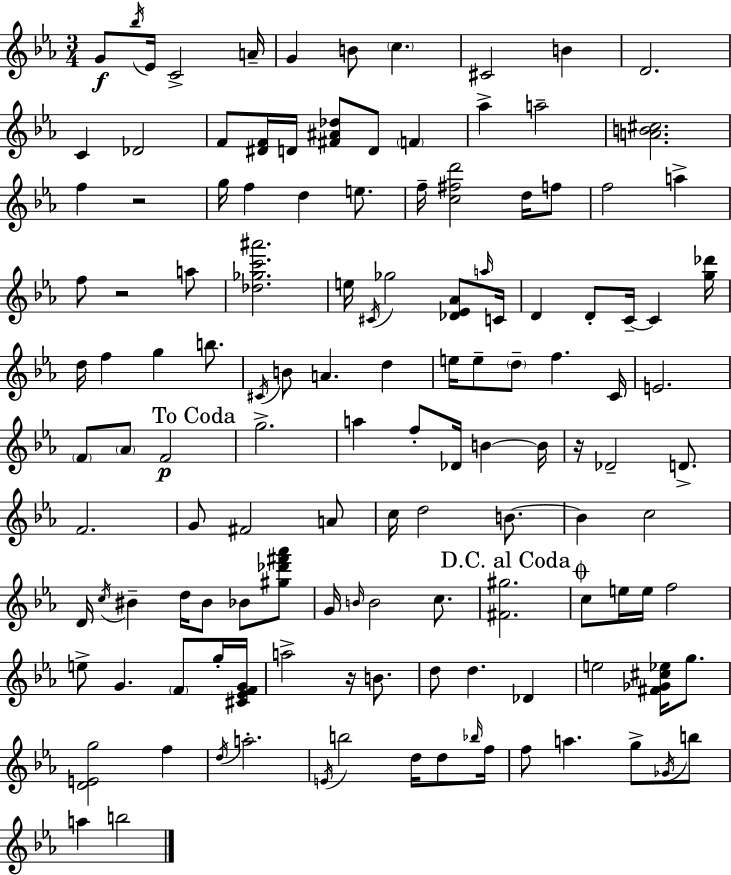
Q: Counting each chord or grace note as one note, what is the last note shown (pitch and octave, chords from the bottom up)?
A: B5